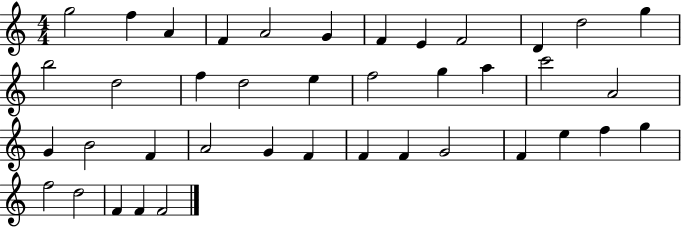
G5/h F5/q A4/q F4/q A4/h G4/q F4/q E4/q F4/h D4/q D5/h G5/q B5/h D5/h F5/q D5/h E5/q F5/h G5/q A5/q C6/h A4/h G4/q B4/h F4/q A4/h G4/q F4/q F4/q F4/q G4/h F4/q E5/q F5/q G5/q F5/h D5/h F4/q F4/q F4/h